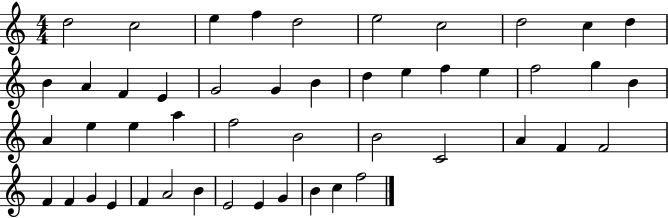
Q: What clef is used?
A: treble